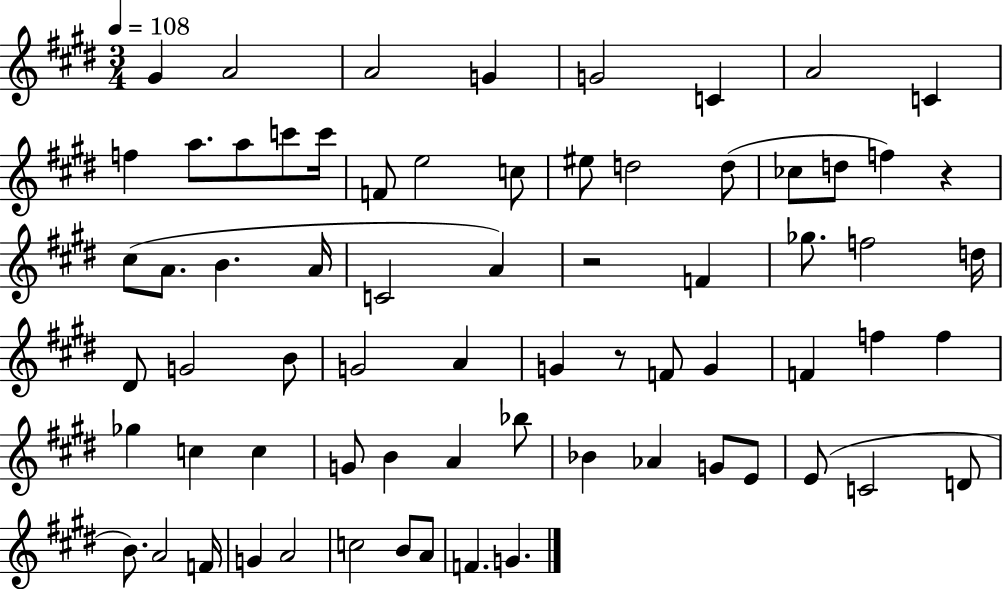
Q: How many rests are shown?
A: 3